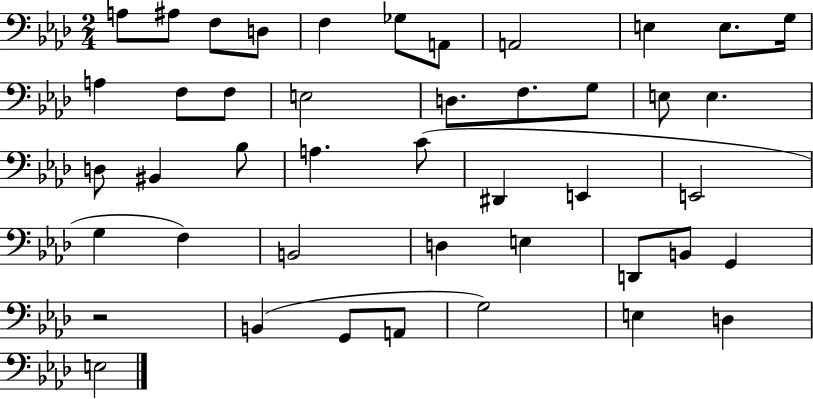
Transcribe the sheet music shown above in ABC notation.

X:1
T:
M:2/4
L:1/8
K:Ab clef=bass
=A, ^A, F, =D, | F,2 _G, =A,, | =A,,4 | =E,2 =E,3/2 G,/2 |
=A,2 F, F, | =E,4 | =D,3/2 F,3/2 G, | =E, =E,3 |
=D, ^B,,2 _B, | =A,3 (C | ^D,,2 =E,,2 | =E,,4 |
G,2 F,2) | =B,,4 | =D,2 =E,2 | =D,, =B,, G,,2 |
z4 | (=B,,2 G,, =A,, | G,4) | =E,2 =D,2 |
=E,4 |]